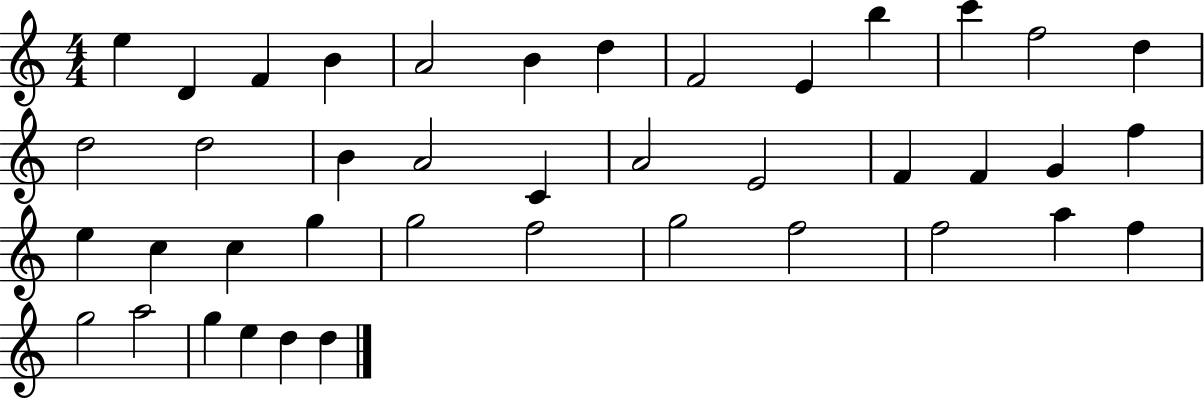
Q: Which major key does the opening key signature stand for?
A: C major